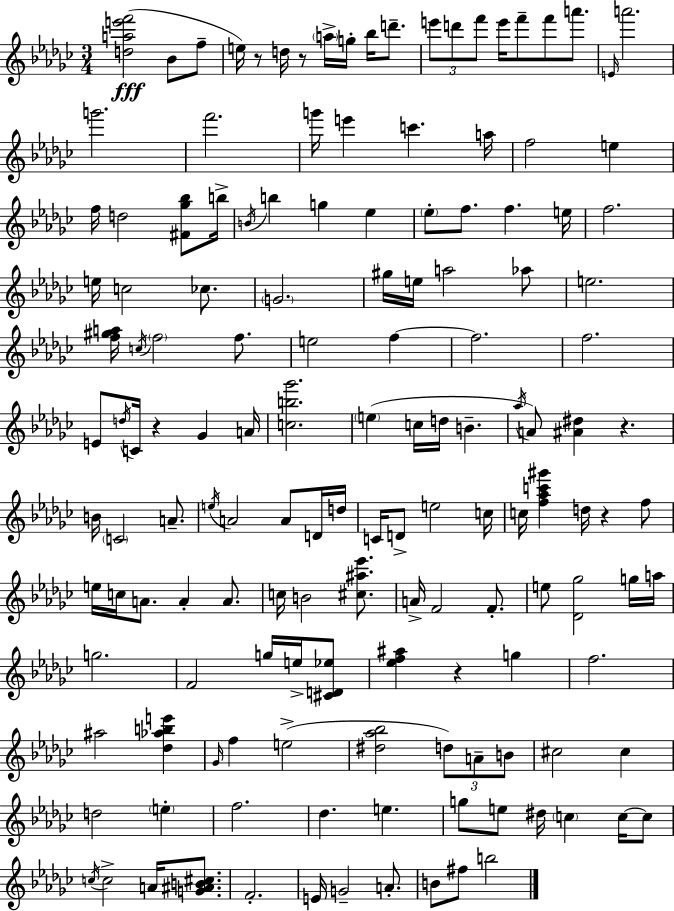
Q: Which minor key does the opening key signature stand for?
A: Eb minor